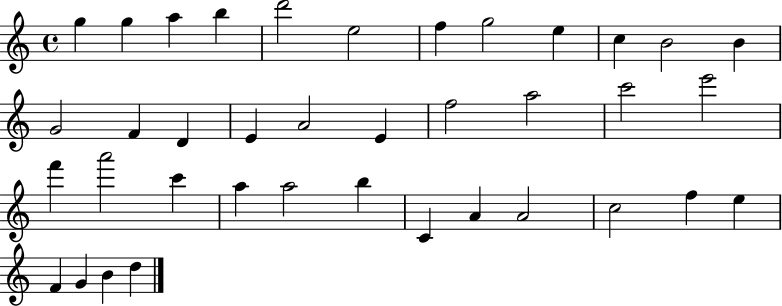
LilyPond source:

{
  \clef treble
  \time 4/4
  \defaultTimeSignature
  \key c \major
  g''4 g''4 a''4 b''4 | d'''2 e''2 | f''4 g''2 e''4 | c''4 b'2 b'4 | \break g'2 f'4 d'4 | e'4 a'2 e'4 | f''2 a''2 | c'''2 e'''2 | \break f'''4 a'''2 c'''4 | a''4 a''2 b''4 | c'4 a'4 a'2 | c''2 f''4 e''4 | \break f'4 g'4 b'4 d''4 | \bar "|."
}